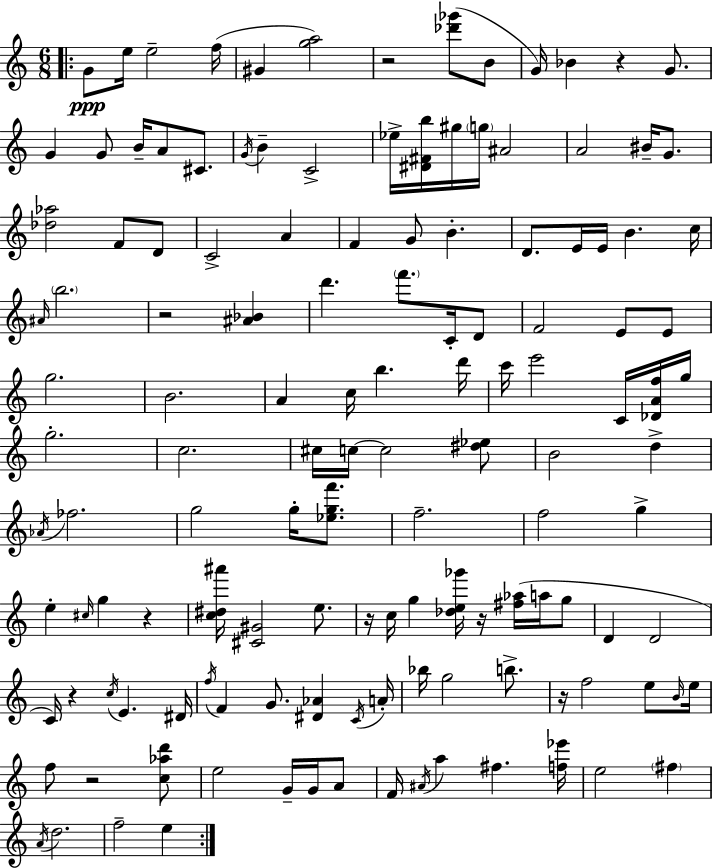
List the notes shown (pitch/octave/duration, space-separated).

G4/e E5/s E5/h F5/s G#4/q [G5,A5]/h R/h [Db6,Gb6]/e B4/e G4/s Bb4/q R/q G4/e. G4/q G4/e B4/s A4/e C#4/e. {G4/s} B4/q C4/h Eb5/s [D#4,F#4,B5]/s G#5/s G5/s A#4/h A4/h B#4/s G4/e. [Db5,Ab5]/h F4/e D4/e C4/h A4/q F4/q G4/e B4/q. D4/e. E4/s E4/s B4/q. C5/s {A#4/s} B5/h. R/h [A#4,Bb4]/q D6/q. F6/e. C4/s D4/e F4/h E4/e E4/e G5/h. B4/h. A4/q C5/s B5/q. D6/s C6/s E6/h C4/s [Db4,A4,F5]/s G5/s G5/h. C5/h. C#5/s C5/s C5/h [D#5,Eb5]/e B4/h D5/q {Ab4/s} Fb5/h. G5/h G5/s [Eb5,G5,F6]/e. F5/h. F5/h G5/q E5/q {C#5/s} G5/q R/q [C5,D#5,A#6]/s [C#4,G#4]/h E5/e. R/s C5/s G5/q [Db5,E5,Gb6]/s R/s [F#5,Ab5]/s A5/s G5/e D4/q D4/h C4/s R/q {C5/s} E4/q. D#4/s {F5/s} F4/q G4/e. [D#4,Ab4]/q {C4/s} A4/s Bb5/s G5/h B5/e. R/s F5/h E5/e {B4/s} E5/s F5/e R/h [C5,Ab5,D6]/e E5/h G4/s G4/s A4/e F4/s {A#4/s} A5/q F#5/q. [F5,Eb6]/s E5/h F#5/q {A4/s} D5/h. F5/h E5/q